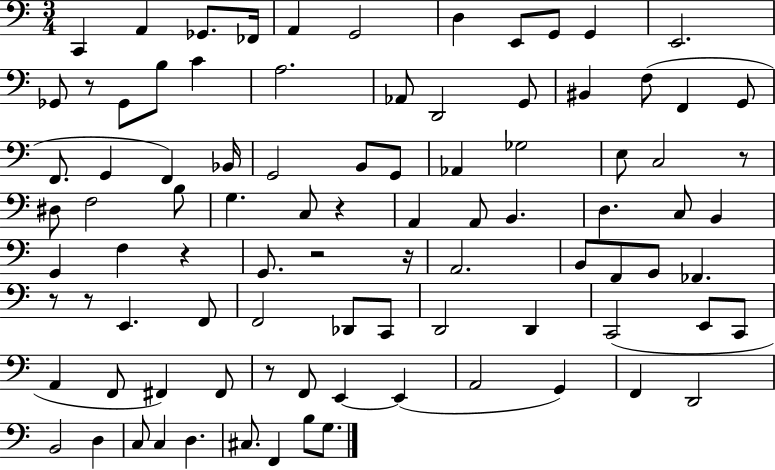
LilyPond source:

{
  \clef bass
  \numericTimeSignature
  \time 3/4
  \key c \major
  c,4 a,4 ges,8. fes,16 | a,4 g,2 | d4 e,8 g,8 g,4 | e,2. | \break ges,8 r8 ges,8 b8 c'4 | a2. | aes,8 d,2 g,8 | bis,4 f8( f,4 g,8 | \break f,8. g,4 f,4) bes,16 | g,2 b,8 g,8 | aes,4 ges2 | e8 c2 r8 | \break dis8 f2 b8 | g4. c8 r4 | a,4 a,8 b,4. | d4. c8 b,4 | \break g,4 f4 r4 | g,8. r2 r16 | a,2. | b,8 f,8 g,8 fes,4. | \break r8 r8 e,4. f,8 | f,2 des,8 c,8 | d,2 d,4 | c,2( e,8 c,8 | \break a,4 f,8 fis,4) fis,8 | r8 f,8 e,4~ e,4( | a,2 g,4) | f,4 d,2 | \break b,2 d4 | c8 c4 d4. | cis8. f,4 b8 g8. | \bar "|."
}